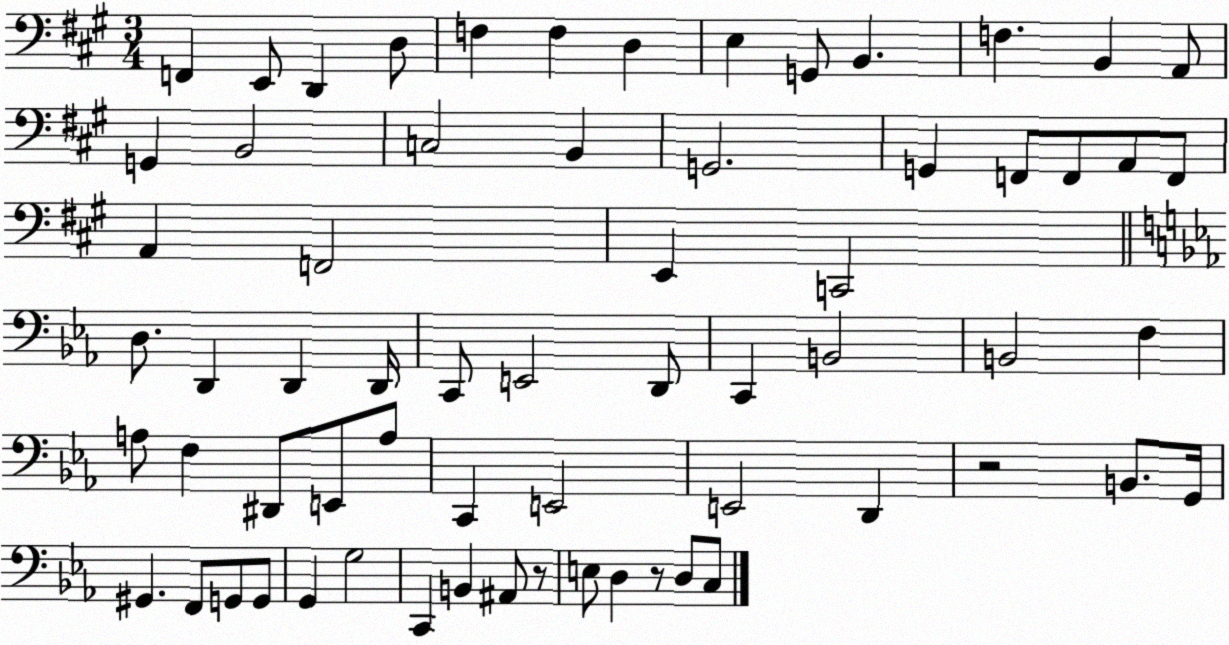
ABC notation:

X:1
T:
M:3/4
L:1/8
K:A clef=bass
=F,,2 E,, D,,2 D, | =F,2 =F,2 D,2 | E,2 =G,, B,,3 | =F,3 B,,2 A,, |
=G,,2 B,,4 | =C,4 B,,2 | =G,,6 | =G,,2 =F,, =F,, A,, =F,, |
A,,2 =F,,4 | E,,2 =C,,4 ||
K:Eb clef=bass
D,3/2 D,,2 D,,2 D,,/2 | C,, =E,,4 D,, | C,,2 =B,,4 | =B,,4 F,2 |
=A, F,2 ^D,, =E,, =A, | C,,2 =E,,4 | =E,,4 D,,2 | z4 =B,,3/2 G,,/2 |
^G,,3 F,, =G,, =G,, | G,,2 G,4 | C,,2 =B,,2 ^A,, z | =E, D,2 z D, C, |]